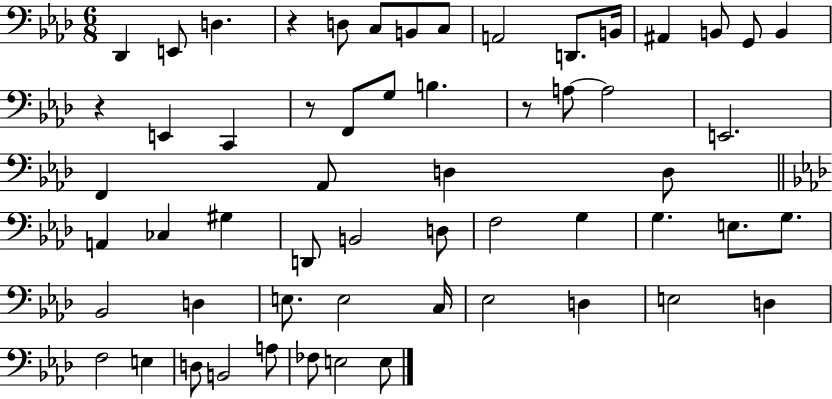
X:1
T:
M:6/8
L:1/8
K:Ab clef=bass
D,,2 =E,, =D,3 | z2 =D, C, =B,, C, | =A,,4 =D,,3/2 =B,,/2 | ^A,,2 =B,, G,, =B,,2 |
z2 =E,,2 C,,2 | z F,, G, =B,3 | z =A,- =A,4 | =E,,6 |
F,,2 A,, =D,2 =D, ||
K:Ab clef=bass
=A,,2 _C,2 ^G,2 | =D,, =B,,4 =D, | F,4 G,2 | G,3 =E,3/2 G,3/2 |
B,,4 =D,2 | =E,3/2 =E,4 C,/2 | E,4 =D,2 | =E,4 =D,2 |
F,4 =E,2 | =D, =B,,4 =A, | _F, =E,4 =E, |]